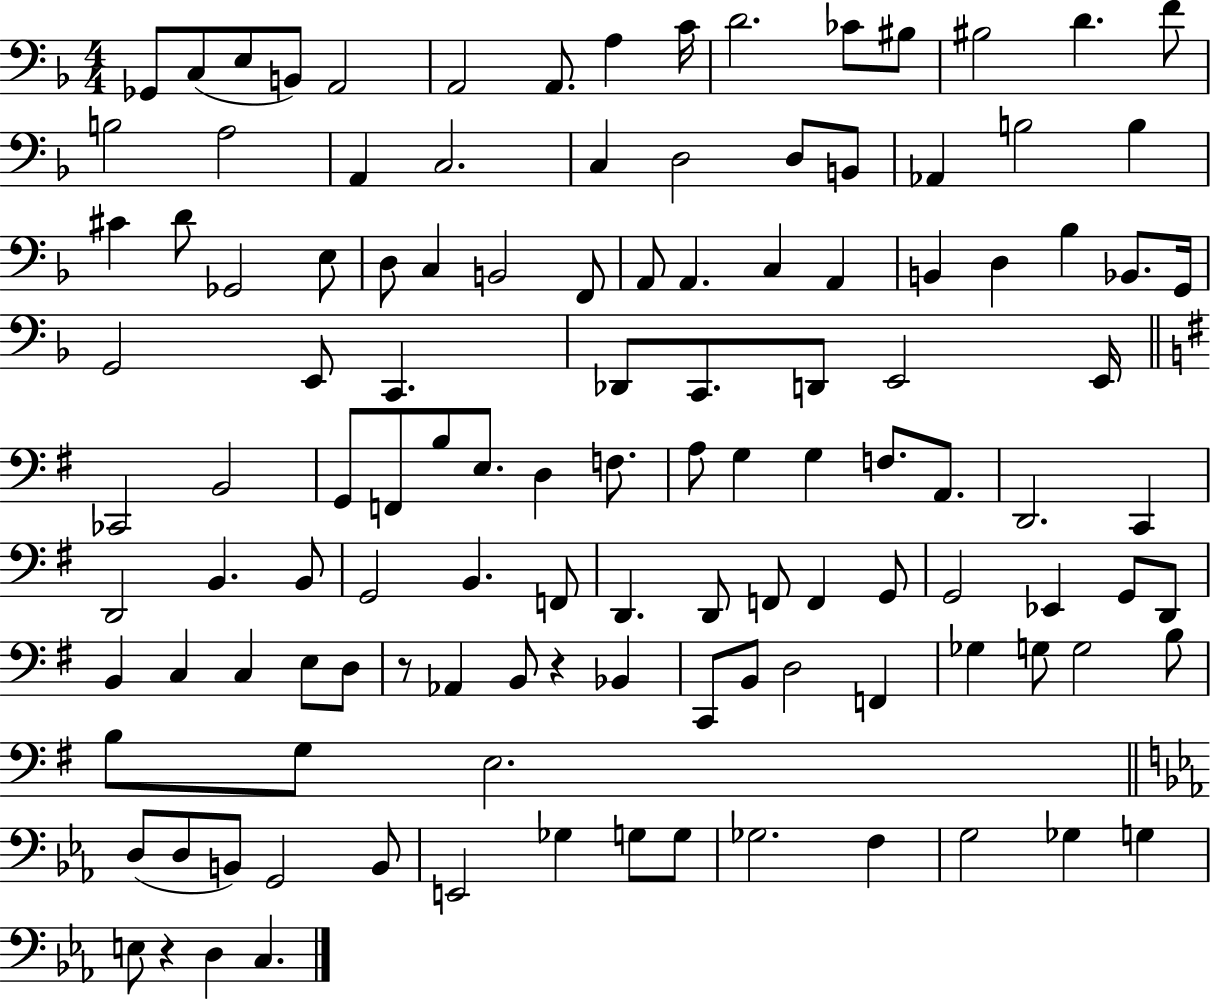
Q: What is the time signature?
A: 4/4